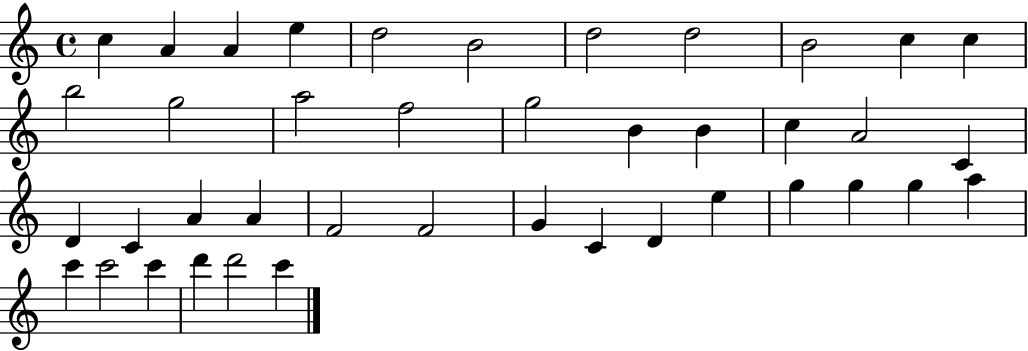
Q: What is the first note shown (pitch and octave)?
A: C5